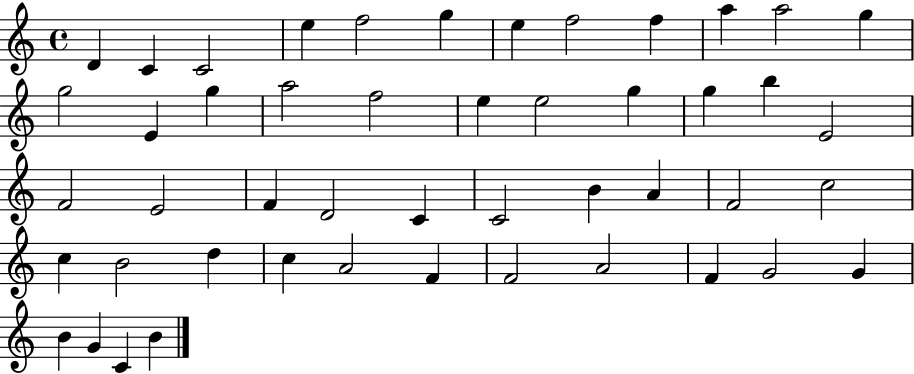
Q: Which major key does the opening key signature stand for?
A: C major